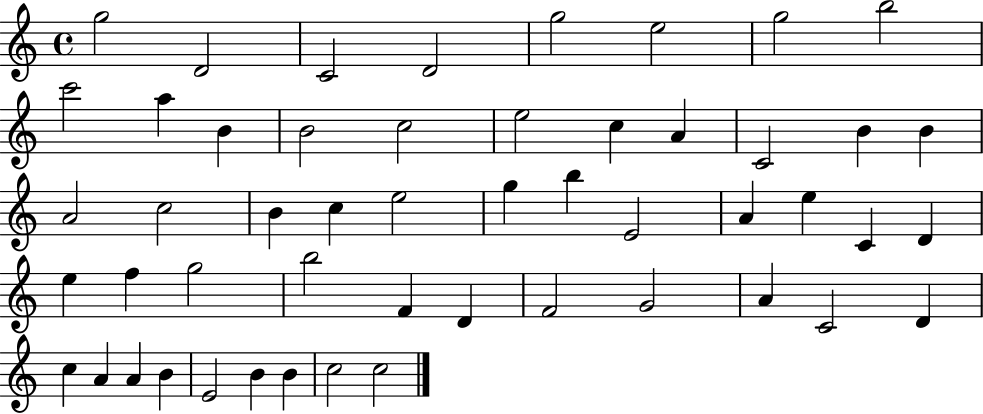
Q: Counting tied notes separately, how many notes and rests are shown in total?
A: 51